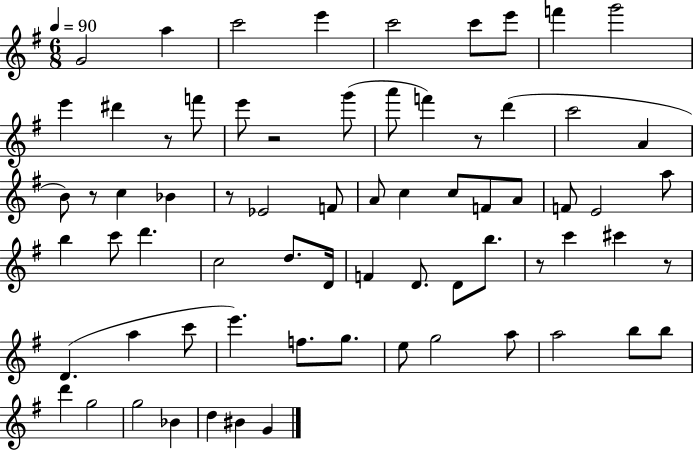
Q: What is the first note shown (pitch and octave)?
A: G4